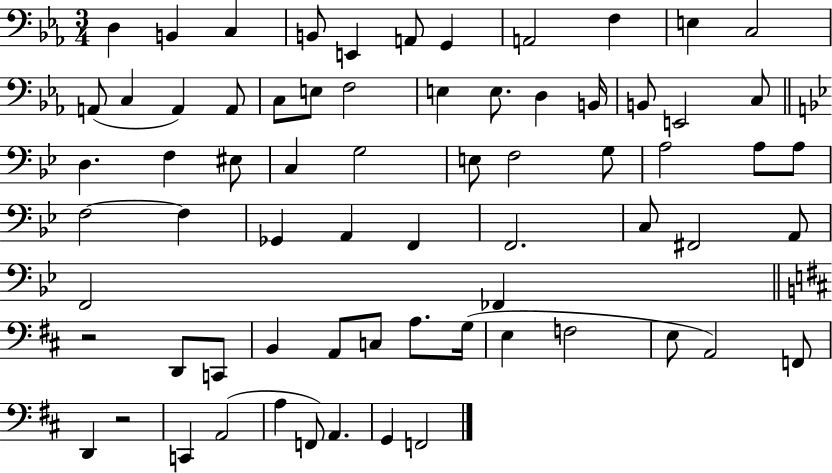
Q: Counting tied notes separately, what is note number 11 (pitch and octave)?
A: C3